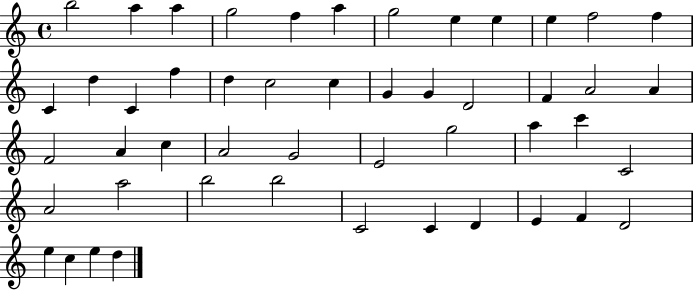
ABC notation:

X:1
T:
M:C
L:1/8
K:C
b4 a2 a2 | g4 f2 a2 | g4 e2 e2 | e2 f4 f2 |
C2 d2 C2 f2 | d2 c4 c2 | G2 G2 D4 | F2 A4 A2 |
F4 A2 c2 | A4 G4 | E4 g4 | a2 c'2 C4 |
A4 a4 | b4 b4 | C4 C2 D2 | E2 F2 D4 |
e2 c2 e2 d2 |]